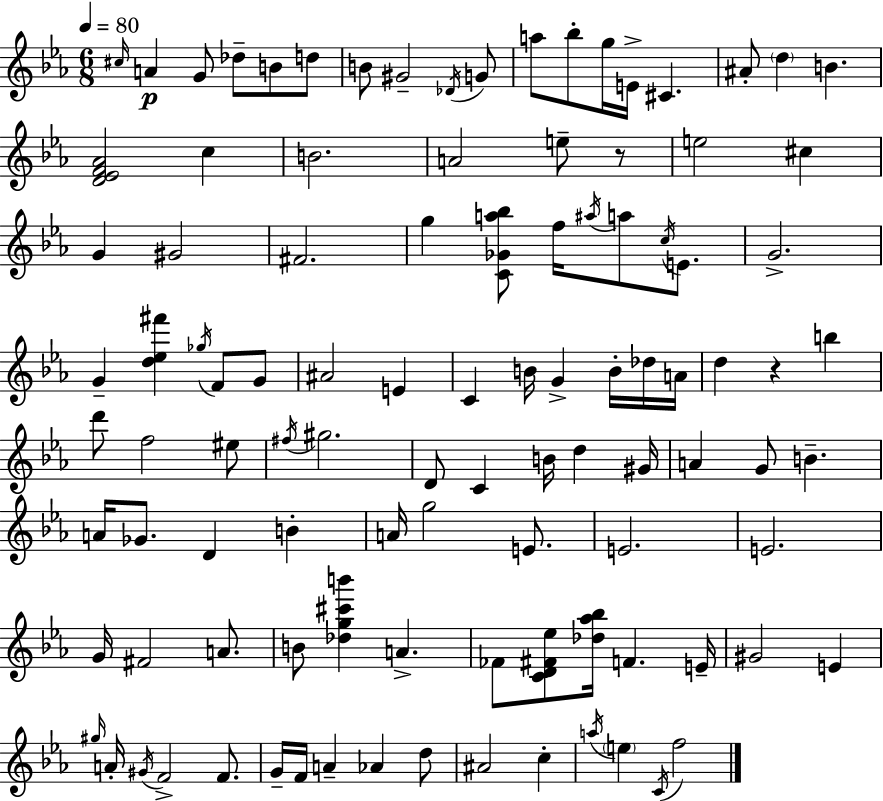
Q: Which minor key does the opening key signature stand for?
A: C minor